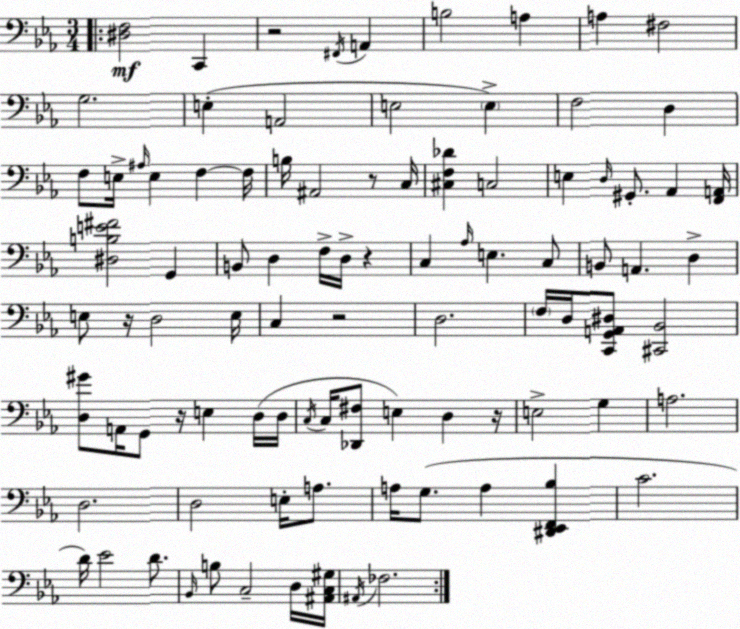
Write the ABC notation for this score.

X:1
T:
M:3/4
L:1/8
K:Cm clef=bass
|: !mf![^D,F,]4 C,,2 | z4 {/^F,,/2} =A,,2 | =B,4 =A,2 | =A,2 ^F,4 |
G,6 | (.=E,2 =A,,4 | =E,4 !accent!=E,2) | F,4 D,2 |
F, !accent!=E,/2 {^A,/2} =E,2 F,2- F,/2 | =B,/2 ^A,,4 z C,/2 | [^C,F,_D]2 =C,4 | =E,2 {D,/2} .^G,,3/2 A,,2 [F,,=A,,]/2 |
[^D,=B,=E^F]4 G,,2 | =B,, D,2 !accent!F,/2 !accent!D,/2 z2 | C,2 {A,/2} =E,3 C, | =B,, =A,,3 !accent!D,2 |
=E, z/2 D,4 =E,/2 | C,2 z4 | D,6 | F,/2 D,/2 [C,,G,,=A,,^D,] [^C,,B,,]4 |
[D,^G] =A,,/2 =G,, z/2 =E,2 (D,/2 D,/2 | {/C,/2} C,/2 [_D,,^F,] =E,2) =D,2 z/2 | !accent!=E,4 G,2 | =A,6 |
D,6 | D,4 .=E,/2 =A,3/2 | =A,/2 (G,3/2 =A,2 [^D,,E,,F,,B,]2 | C6 |
D/2) E4 D3/2 | {B,,/2} =B, !tenuto!C,4 D,/2 [^A,,C,^G,]/2 | {/^A,,/2} _F,6 :|